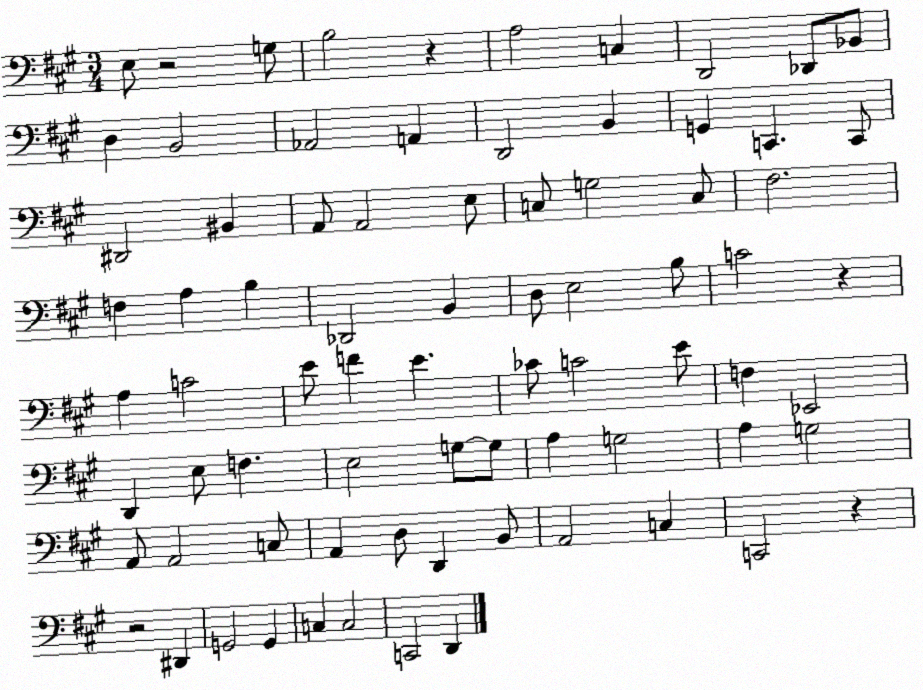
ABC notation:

X:1
T:
M:3/4
L:1/8
K:A clef=bass
E, z4 =G, | B,4 z2 | A,4 =C,2 | D,,4 _D,, _B,, |
D,2 B,,4 | _A,,4 =A,,2 | D,,4 B,,2 | =G,,2 =C,,3 =C,, |
^D,,4 ^B,,2 | A,, A,,4 E, | =C, =G,4 =C, | F,6 |
=F,2 A,2 B,2 | _D,,4 B,,2 | D, E,4 B, | =C4 z2 |
A,2 =C4 | E =F2 E3 | _C =C4 E | =F,2 _E,,4 |
D,,2 E, =F,3 | E,4 =G,- =G, | A,2 =G,4 | A,2 =G,4 |
A,, A,,4 =C, | A,,2 D, D,,2 B,, | A,,4 =C,2 | =C,,4 z2 |
z4 ^D,,2 | =G,,4 =G,,2 | =C,2 =C,4 | =C,,4 D,,2 |]